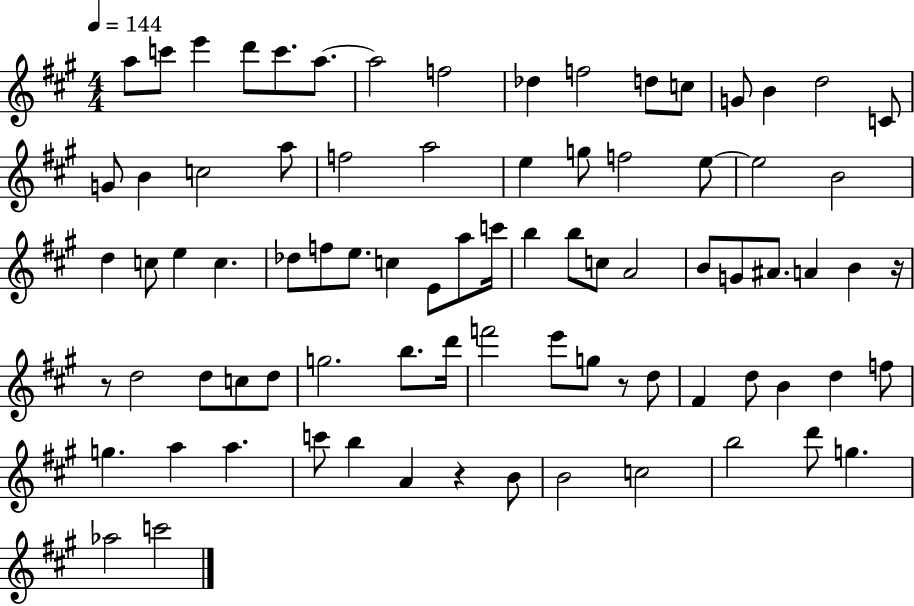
{
  \clef treble
  \numericTimeSignature
  \time 4/4
  \key a \major
  \tempo 4 = 144
  a''8 c'''8 e'''4 d'''8 c'''8. a''8.~ | a''2 f''2 | des''4 f''2 d''8 c''8 | g'8 b'4 d''2 c'8 | \break g'8 b'4 c''2 a''8 | f''2 a''2 | e''4 g''8 f''2 e''8~ | e''2 b'2 | \break d''4 c''8 e''4 c''4. | des''8 f''8 e''8. c''4 e'8 a''8 c'''16 | b''4 b''8 c''8 a'2 | b'8 g'8 ais'8. a'4 b'4 r16 | \break r8 d''2 d''8 c''8 d''8 | g''2. b''8. d'''16 | f'''2 e'''8 g''8 r8 d''8 | fis'4 d''8 b'4 d''4 f''8 | \break g''4. a''4 a''4. | c'''8 b''4 a'4 r4 b'8 | b'2 c''2 | b''2 d'''8 g''4. | \break aes''2 c'''2 | \bar "|."
}